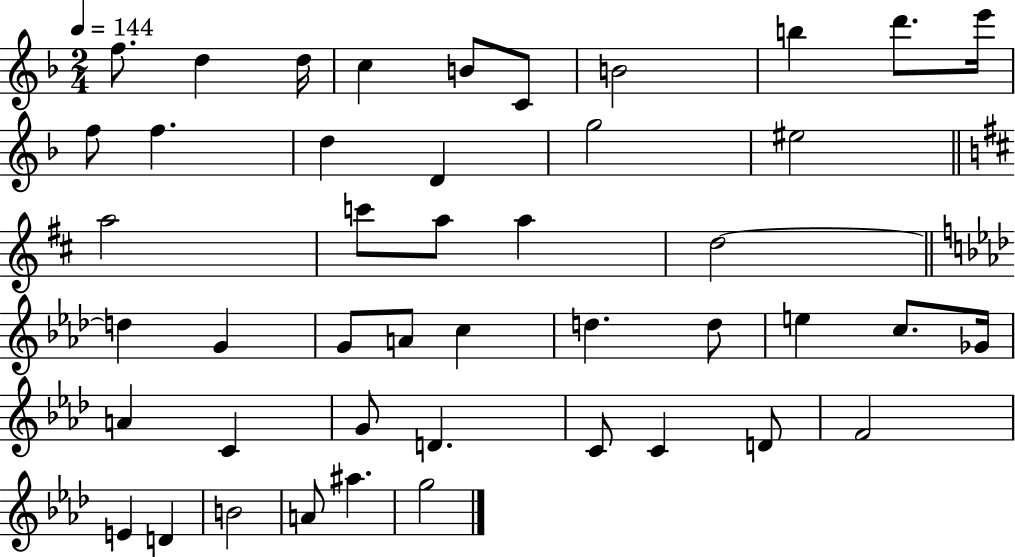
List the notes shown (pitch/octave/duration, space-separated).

F5/e. D5/q D5/s C5/q B4/e C4/e B4/h B5/q D6/e. E6/s F5/e F5/q. D5/q D4/q G5/h E#5/h A5/h C6/e A5/e A5/q D5/h D5/q G4/q G4/e A4/e C5/q D5/q. D5/e E5/q C5/e. Gb4/s A4/q C4/q G4/e D4/q. C4/e C4/q D4/e F4/h E4/q D4/q B4/h A4/e A#5/q. G5/h